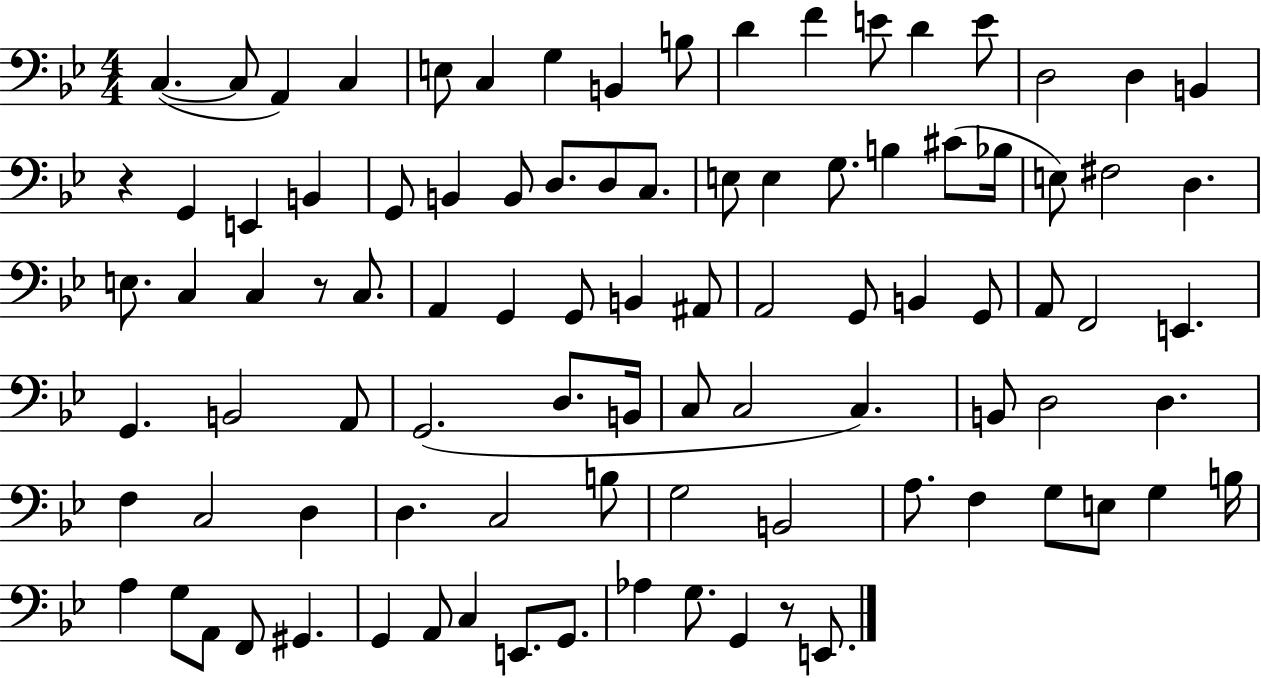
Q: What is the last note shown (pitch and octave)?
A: E2